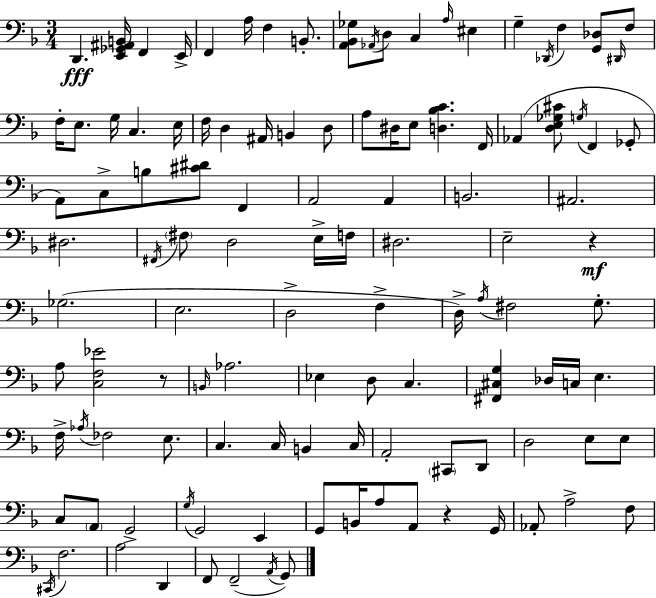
D2/q. [E2,Gb2,A#2,B2]/s F2/q E2/s F2/q A3/s F3/q B2/e. [A2,Bb2,Gb3]/e {Ab2/s} D3/e C3/q {A3/s} E#3/q G3/q {Db2/s} F3/q [G2,Db3]/e {D#2/s} F3/e F3/s E3/e. G3/s C3/q. E3/s F3/s D3/q A#2/s B2/q D3/e A3/e D#3/s E3/e [D3,Bb3,C4]/q. F2/s Ab2/q [D3,E3,Gb3,C#4]/e {G3/s} F2/q Gb2/e A2/e C3/e B3/e [C#4,D#4]/e F2/q A2/h A2/q B2/h. A#2/h. D#3/h. {F#2/s} F#3/e D3/h E3/s F3/s D#3/h. E3/h R/q Gb3/h. E3/h. D3/h F3/q D3/s {A3/s} F#3/h G3/e. A3/e [C3,F3,Eb4]/h R/e {B2/s} Ab3/h. Eb3/q D3/e C3/q. [F#2,C#3,G3]/q Db3/s C3/s E3/q. F3/s {Ab3/s} Fb3/h E3/e. C3/q. C3/s B2/q C3/s A2/h C#2/e D2/e D3/h E3/e E3/e C3/e A2/e G2/h {G3/s} G2/h E2/q G2/e B2/s A3/e A2/e R/q G2/s Ab2/e A3/h F3/e {C#2/s} F3/h. A3/h D2/q F2/e F2/h {A2/s} G2/e